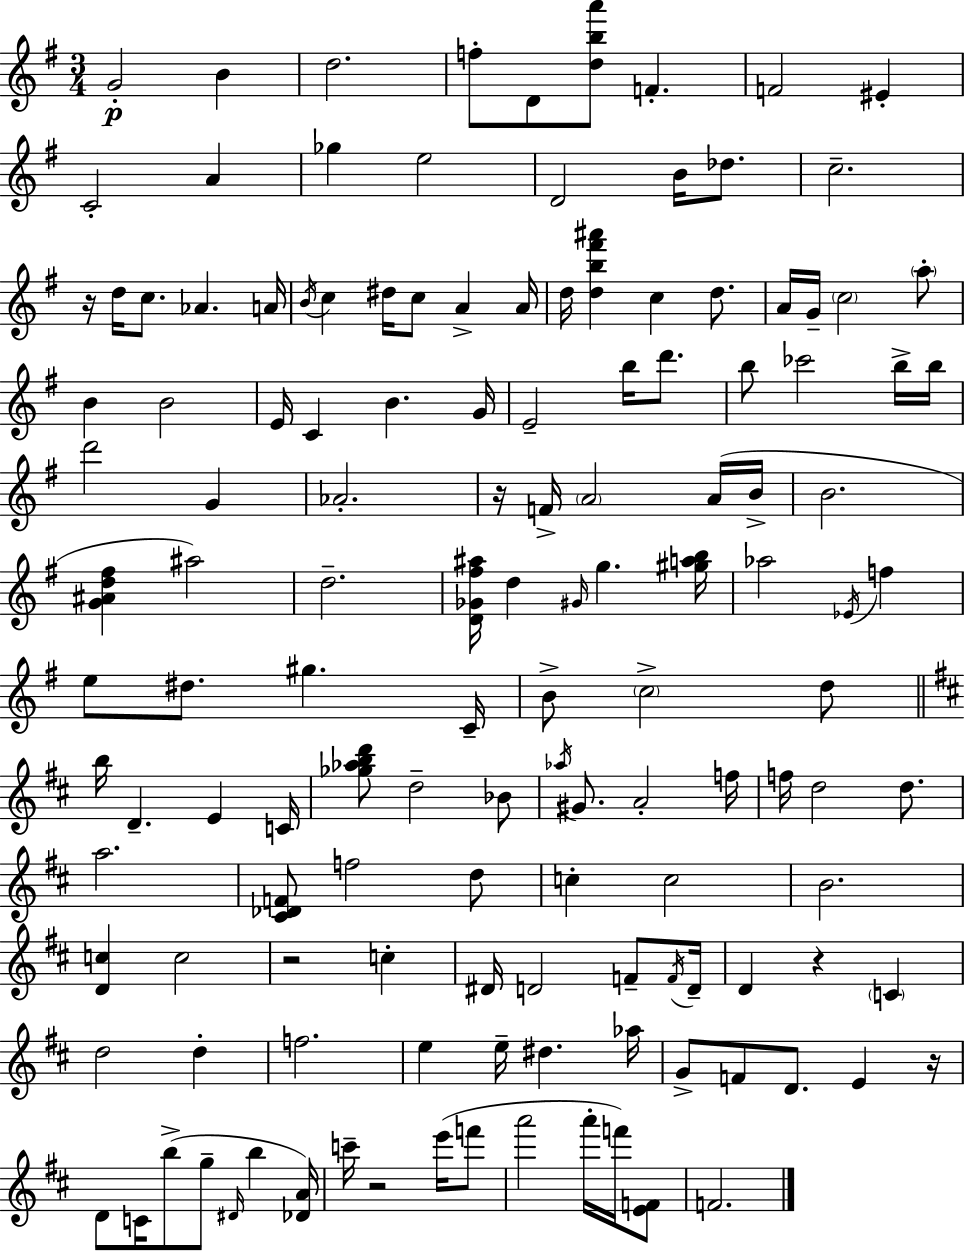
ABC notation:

X:1
T:
M:3/4
L:1/8
K:G
!p!.G4 B2 | d6 | .=f D [dba'] .=F3 | =F4 .^E2 |
.C4 A2 | _g2 e4 | D4 B/2 _d3/2 | !tenuto!c6 |
z/2 d/2 c3/2 _A3 =A/2 | {/B/2} c2 ^d/2 c !accent!A2 A/2 | d/2 [dbf'^a']2 c2 d3/2 | A/2 !tenuto!G/2 c4 .a |
B2 B4 | E/2 C2 B3 G/2 | !tenuto!E4 b/2 d'3/2 | b _c'4 !accent!b/2 b/2 |
d'4 G2 | ._A6 | z/2 !accent!=F/2 A4 (A/2 !accent!B/2 | B6 |
[G^Adf]2 ^a4) | !tenuto!d6 | [D_Gf^a]/2 d2 {^G/2} =g3 [^g=ab]/2 | _a4 {/_E/2} =f2 |
e ^d3/2 ^g3 !tenuto!C/2 | !accent!B !accent!c4 d ||
K:Bm
b/2 !tenuto!D3 E2 =C/2 | [_g_abd'] !tenuto!d4 _B | {/_a/2} ^G3/2 .=A4 =f/2 | =f/2 d4 d3/2 |
a6 | [C_D=F] =f4 =d | .=c2 =c4 | B6 |
[D=c]2 =c4 | z4 .=c2 | ^D/2 =D4 !tenuto!=F {/=F/2} !tenuto!=D/2 | D2 z2 =C2 |
d4 .d2 | =f6 | e2 !tenuto!e/2 ^d3 _a/2 | !accent!G =F D3/2 E2 z/2 |
D =C/2 (!accent!b !tenuto!g {^D/2} b2 [_DA]/2) | !tenuto!=c'/2 z4 (e'/2 =f' | a'4 .a'/2 =f'/2) [E=F] | =F6 |]